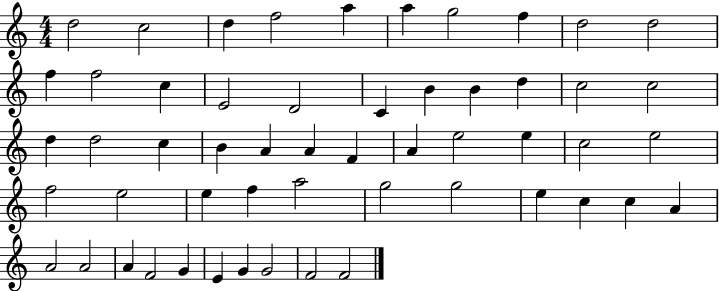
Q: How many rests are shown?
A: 0